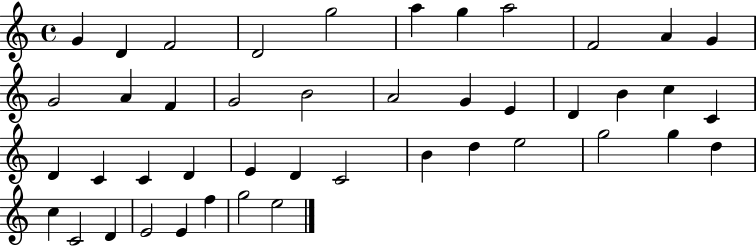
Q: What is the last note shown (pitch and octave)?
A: E5